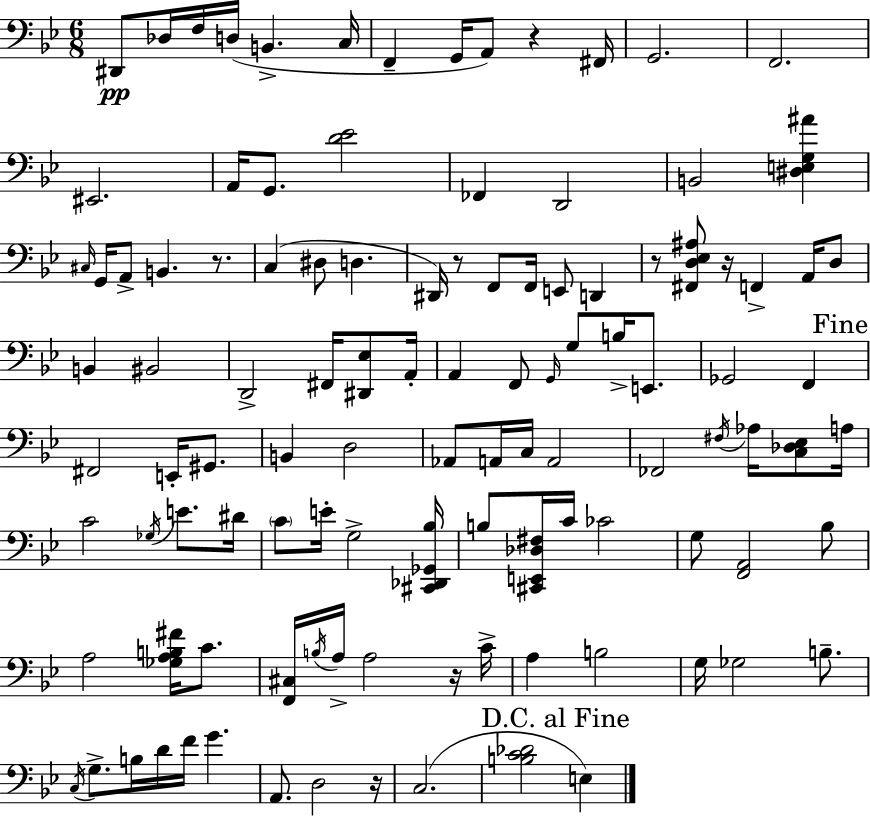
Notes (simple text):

D#2/e Db3/s F3/s D3/s B2/q. C3/s F2/q G2/s A2/e R/q F#2/s G2/h. F2/h. E#2/h. A2/s G2/e. [D4,Eb4]/h Fb2/q D2/h B2/h [D#3,E3,G3,A#4]/q {C#3/s} G2/s A2/e B2/q. R/e. C3/q D#3/e D3/q. D#2/s R/e F2/e F2/s E2/e D2/q R/e [F#2,D3,Eb3,A#3]/e R/s F2/q A2/s D3/e B2/q B#2/h D2/h F#2/s [D#2,Eb3]/e A2/s A2/q F2/e {G2/s} G3/e B3/s E2/e. Gb2/h F2/q F#2/h E2/s G#2/e. B2/q D3/h Ab2/e A2/s C3/s A2/h Fb2/h {F#3/s} Ab3/s [C3,Db3,Eb3]/e A3/s C4/h {Gb3/s} E4/e. D#4/s C4/e E4/s G3/h [C#2,Db2,Gb2,Bb3]/s B3/e [C#2,E2,Db3,F#3]/s C4/s Cb4/h G3/e [F2,A2]/h Bb3/e A3/h [Gb3,A3,B3,F#4]/s C4/e. [F2,C#3]/s {B3/s} A3/s A3/h R/s C4/s A3/q B3/h G3/s Gb3/h B3/e. {C3/s} G3/e. B3/s D4/s F4/s G4/q. A2/e. D3/h R/s C3/h. [B3,C4,Db4]/h E3/q